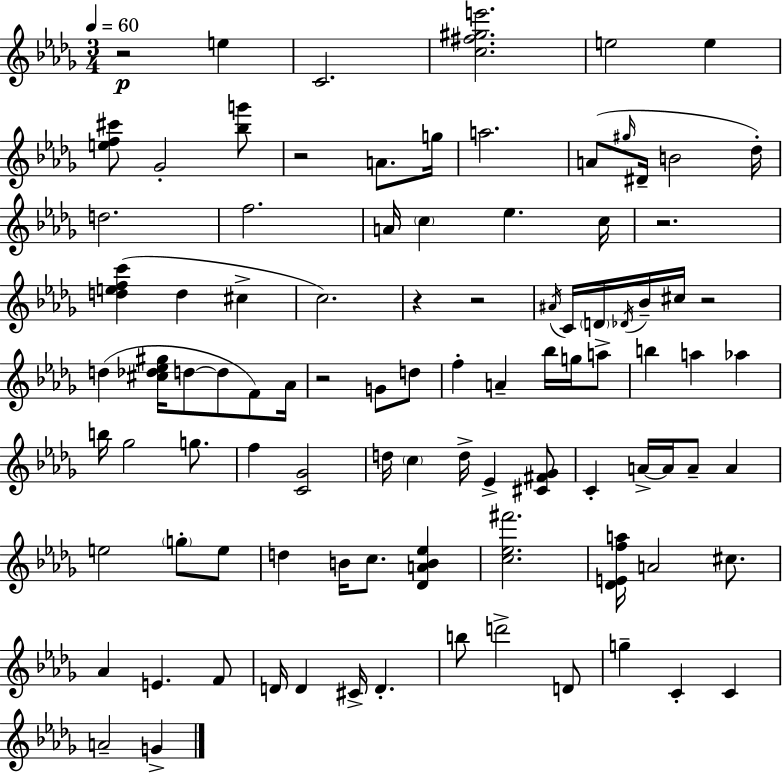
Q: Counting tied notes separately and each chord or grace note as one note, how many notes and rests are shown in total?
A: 96